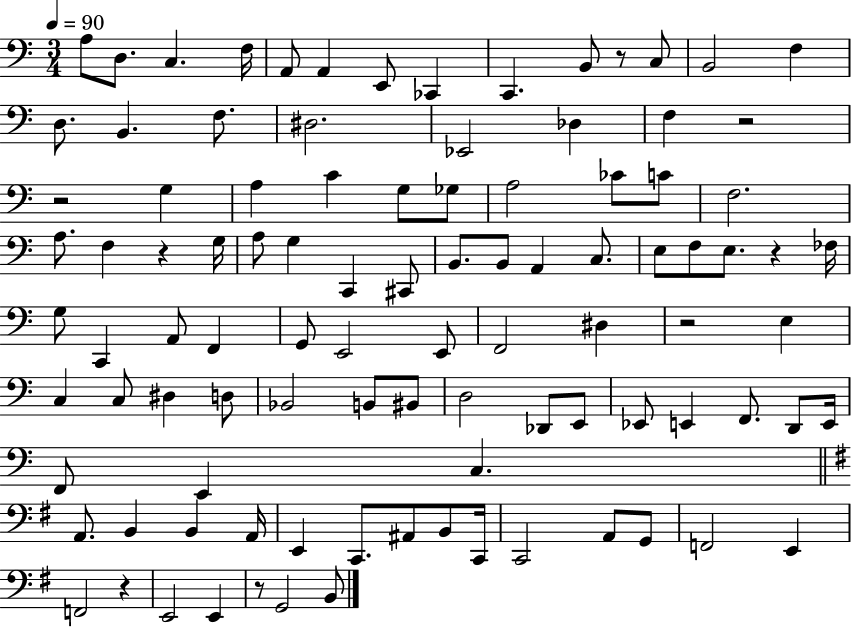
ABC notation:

X:1
T:
M:3/4
L:1/8
Q:1/4=90
K:C clef=bass
A, D,3/2 C,3 F,/2 | A,, A,,2 E,, _C,,2 | C,,3 B,, z C, | B,,4 F,2 |
D,3/2 B,,3 F,3/2 | ^D,6 | _E,,4 _D,2 | F,2 z4 |
z4 G,2 | A,2 C2 G, _G, | A,4 _C =C | F,6 |
A,3/2 F,2 z2 G,/2 | A, G,2 C,,2 ^C,, | B,,3/2 B,, A,,2 C,3/2 | E, F, E,3/2 z2 _F,/2 |
G, C,,2 A,, F,,2 | G,, E,,4 E,, | F,,4 ^D,2 | z4 E,2 |
C,2 C, ^D,2 =D, | _B,,4 =B,, ^B,, | D,4 _D,, E,, | _E,, =E,,2 F,,3/2 D,, =E,,/2 |
F,, E,,2 C,3 ||
K:G clef=bass
A,,3/2 B,,2 B,,2 A,,/2 | E,,2 C,,3/2 ^A,, B,, C,,/2 | C,,4 A,, G,, | =F,,4 E,,2 |
=F,,4 z2 | E,,4 E,,2 | z G,,4 B,, |]